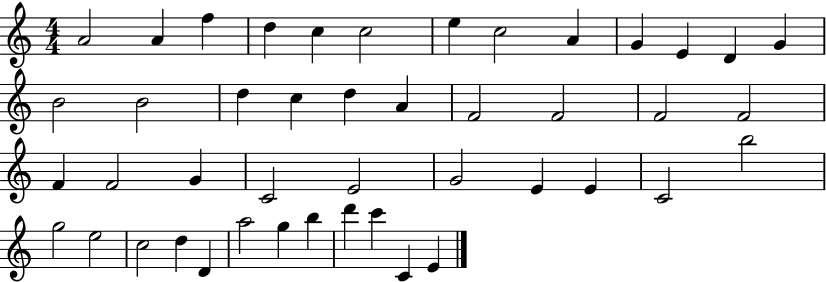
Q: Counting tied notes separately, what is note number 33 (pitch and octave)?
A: B5